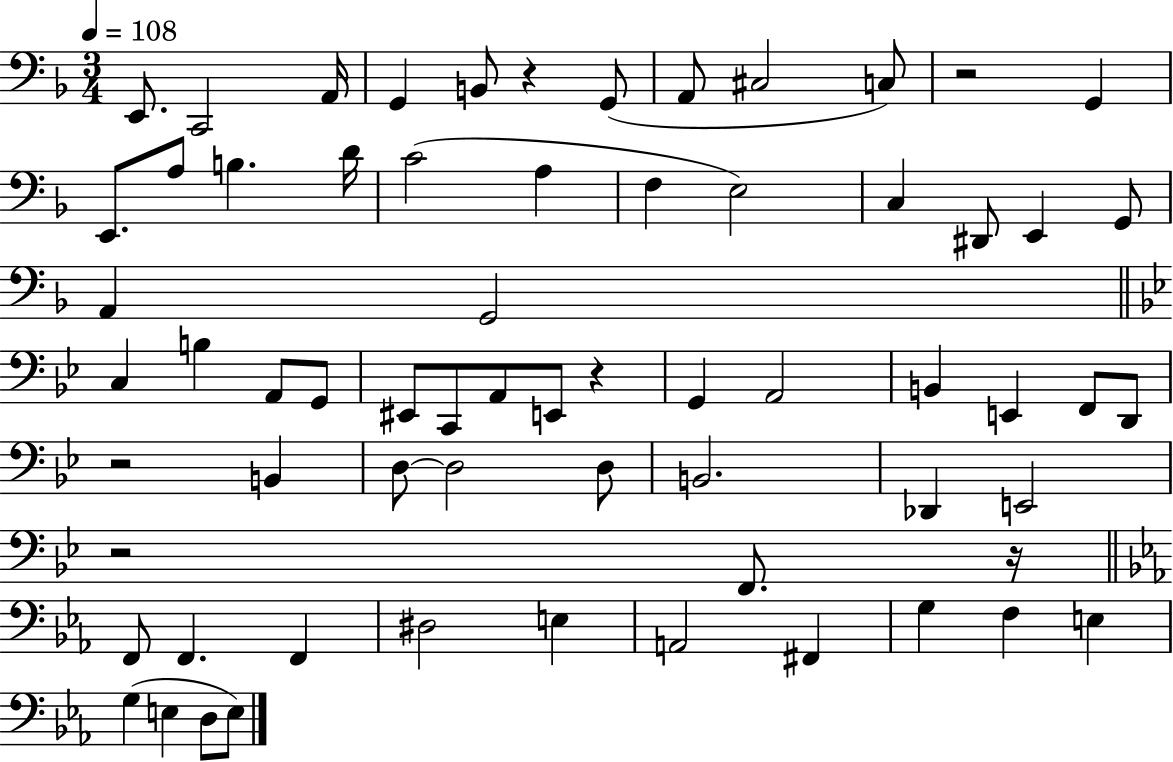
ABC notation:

X:1
T:
M:3/4
L:1/8
Q:1/4=108
K:F clef=bass
E,,3/2 C,,4 A,,/2 | G,,2 =B,, z2 (G,, | A,, ^C,4 =C,) | z4 G,,2 |
E,,3/2 A, =B,3 D/2 | (C4 A,2 | F,2 E,4) | C,2 ^D,, E,,2 G,, |
A,,2 G,,4 ||
K:Bb clef=bass
C,2 =B,2 A,, G,, | ^E,, C,, A,, =E,, z2 | G,,2 A,,4 | =B,,2 =E,,2 F,, D,, |
z4 =B,,2 | D,- D,4 D, | =B,,6 | _D,,2 =E,,4 |
z4 F,,3/2 z/2 ||
K:Cm clef=bass
F,, F,,3 F,,2 | ^D,4 =E,2 | =A,,4 ^F,,2 | G,2 F,2 =E,2 |
(G,2 =E,2 D, =E,) |]